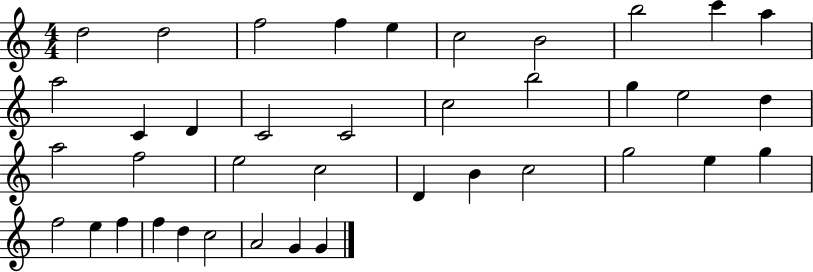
D5/h D5/h F5/h F5/q E5/q C5/h B4/h B5/h C6/q A5/q A5/h C4/q D4/q C4/h C4/h C5/h B5/h G5/q E5/h D5/q A5/h F5/h E5/h C5/h D4/q B4/q C5/h G5/h E5/q G5/q F5/h E5/q F5/q F5/q D5/q C5/h A4/h G4/q G4/q